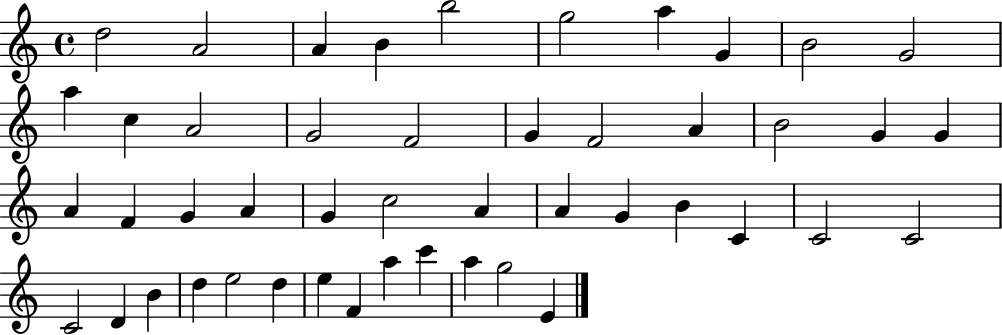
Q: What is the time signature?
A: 4/4